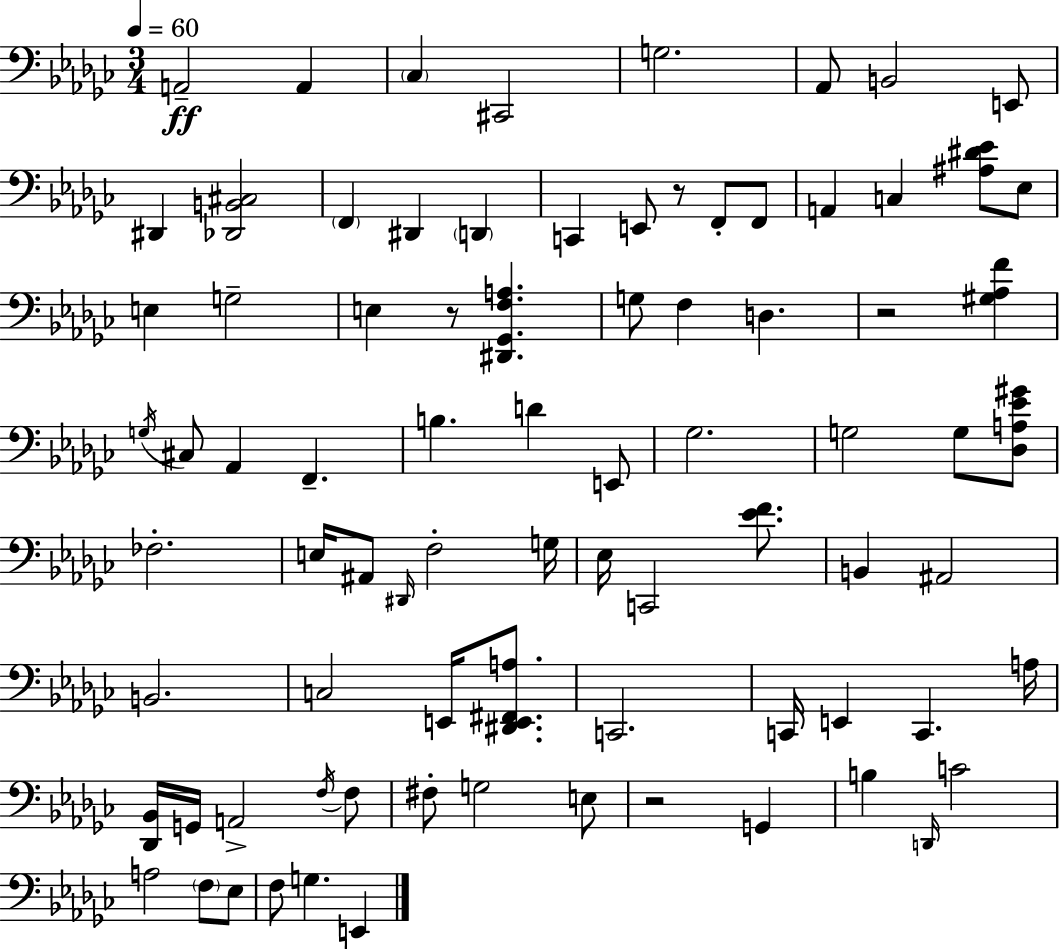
A2/h A2/q Cb3/q C#2/h G3/h. Ab2/e B2/h E2/e D#2/q [Db2,B2,C#3]/h F2/q D#2/q D2/q C2/q E2/e R/e F2/e F2/e A2/q C3/q [A#3,D#4,Eb4]/e Eb3/e E3/q G3/h E3/q R/e [D#2,Gb2,F3,A3]/q. G3/e F3/q D3/q. R/h [G#3,Ab3,F4]/q {G3/s} C#3/e Ab2/q F2/q. B3/q. D4/q E2/e Gb3/h. G3/h G3/e [Db3,A3,Eb4,G#4]/e Fb3/h. E3/s A#2/e {D#2/s} F3/h G3/s Eb3/s C2/h [Eb4,F4]/e. B2/q A#2/h B2/h. C3/h E2/s [D#2,E2,F#2,A3]/e. C2/h. C2/s E2/q C2/q. A3/s [Db2,Bb2]/s G2/s A2/h {F3/s} F3/e F#3/e G3/h E3/e R/h G2/q B3/q {D2/s} C4/h A3/h F3/e Eb3/e F3/e G3/q. E2/q